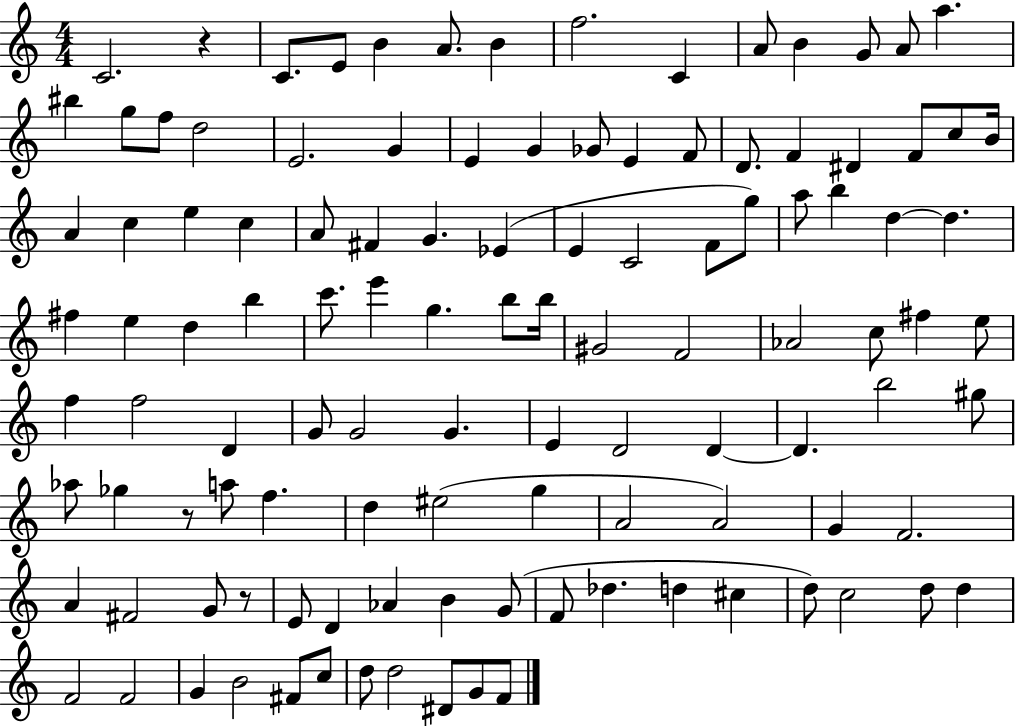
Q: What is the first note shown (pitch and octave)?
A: C4